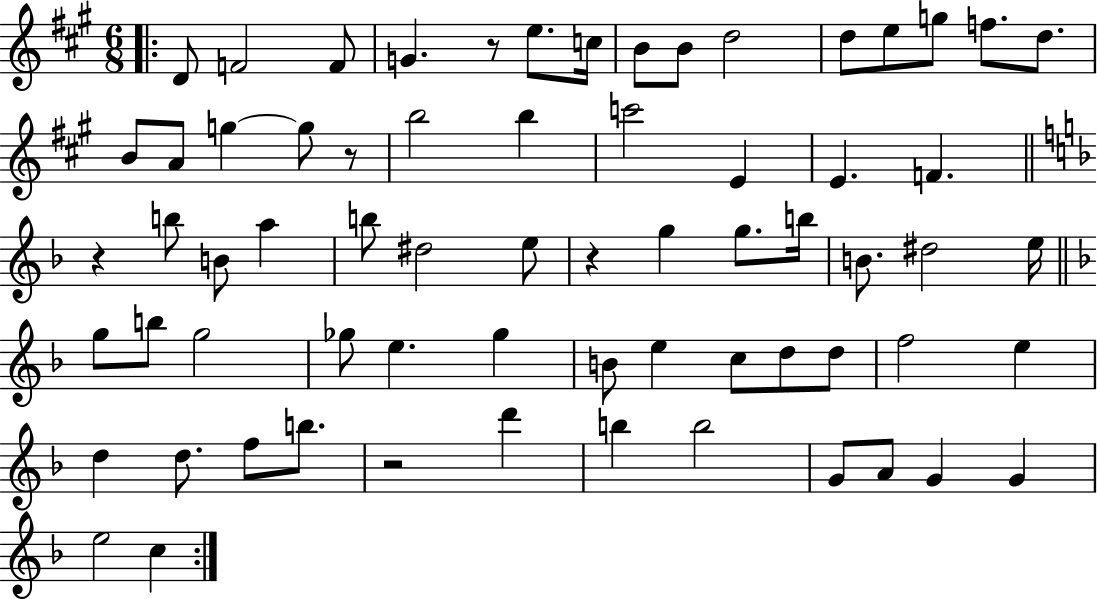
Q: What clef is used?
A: treble